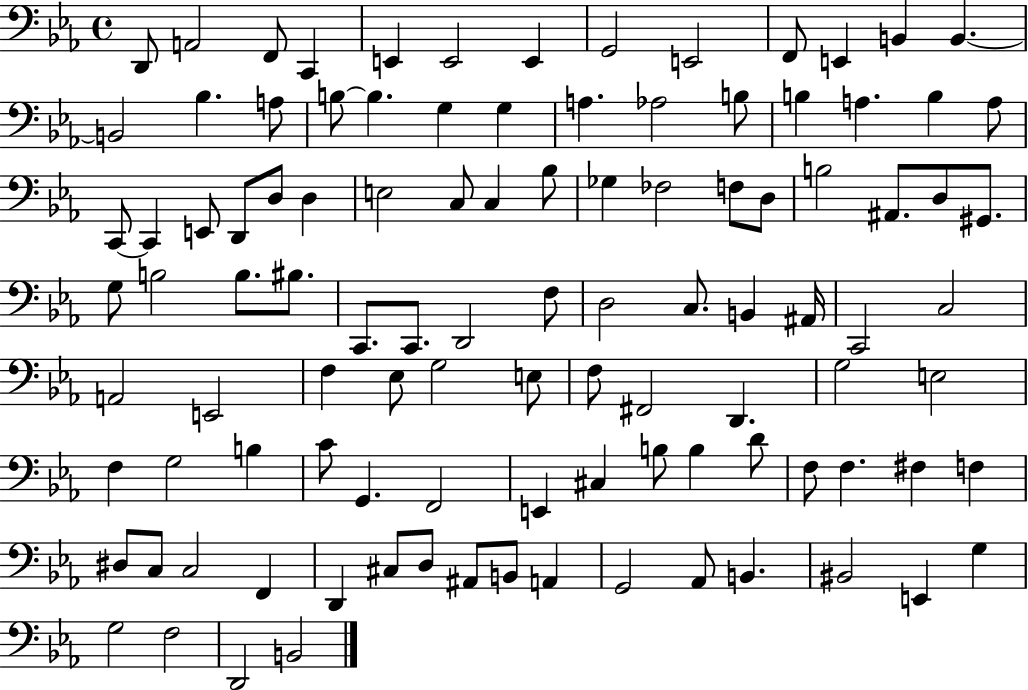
D2/e A2/h F2/e C2/q E2/q E2/h E2/q G2/h E2/h F2/e E2/q B2/q B2/q. B2/h Bb3/q. A3/e B3/e B3/q. G3/q G3/q A3/q. Ab3/h B3/e B3/q A3/q. B3/q A3/e C2/e C2/q E2/e D2/e D3/e D3/q E3/h C3/e C3/q Bb3/e Gb3/q Fb3/h F3/e D3/e B3/h A#2/e. D3/e G#2/e. G3/e B3/h B3/e. B#3/e. C2/e. C2/e. D2/h F3/e D3/h C3/e. B2/q A#2/s C2/h C3/h A2/h E2/h F3/q Eb3/e G3/h E3/e F3/e F#2/h D2/q. G3/h E3/h F3/q G3/h B3/q C4/e G2/q. F2/h E2/q C#3/q B3/e B3/q D4/e F3/e F3/q. F#3/q F3/q D#3/e C3/e C3/h F2/q D2/q C#3/e D3/e A#2/e B2/e A2/q G2/h Ab2/e B2/q. B#2/h E2/q G3/q G3/h F3/h D2/h B2/h